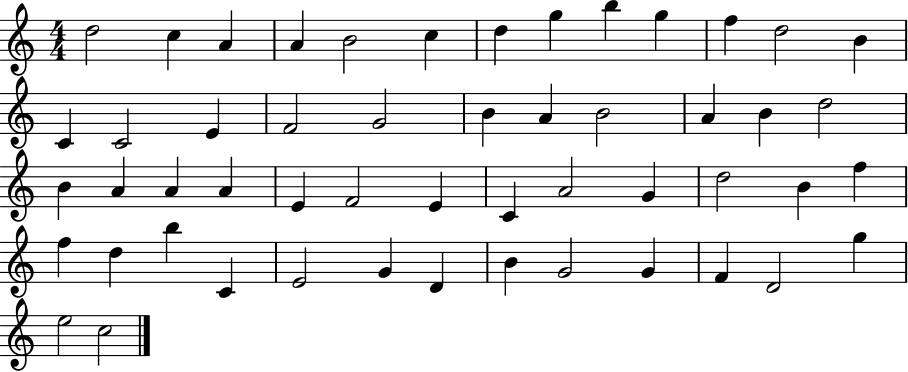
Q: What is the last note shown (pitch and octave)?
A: C5